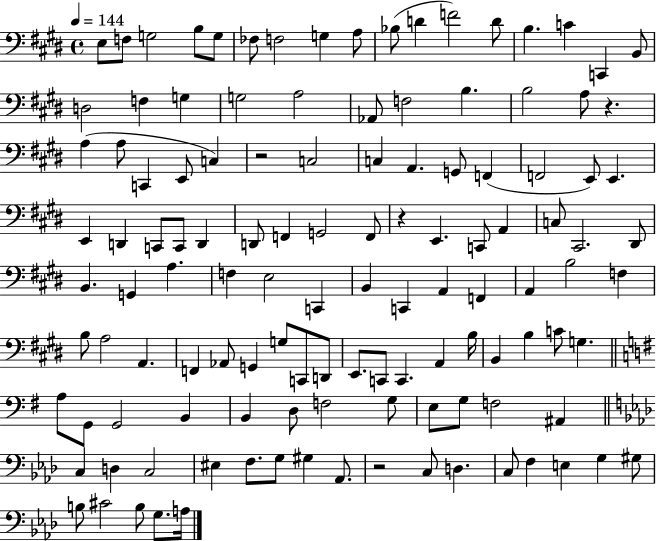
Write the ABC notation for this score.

X:1
T:
M:C
L:1/8
Q:1/4=144
K:E clef=bass
E, =F, =G,4 B, =G, | _F, =F,4 =G,2 A, | (_B, =D2 =F4) =D | B,3 =C2 =C,,2 B,, |
=D,4 =F,2 =G,2 | =G,4 A,4 | _A,, =F,4 B,3 | B,4 A, z3 |
(A,2 A, =C,,2 E,, =C,2) | z4 =C,4 | =C,2 A,,3 =G,, (=F,,2 | =F,,4 E,,) E,,3 |
E,,2 =D,,2 =C,, =C,, =D,,2 | =D,, =F,,2 =G,,4 =F,, | z2 E,,3 =C,, A,,2 | =C, ^C,,6 D,, |
B,,3 =G,,2 A,3 | =F,2 E,4 =C,,2 | B,,2 =C,,2 A,,2 =F,,2 | A,,2 B,4 =F,2 |
B, A,4 A,,3 | =F,,2 _A,, =G,,2 =G, =C,, =D,, | E,,3/2 =C,, =C,,3 A,,2 B,/2 | B,,2 B,2 =C =G,3 ||
K:G clef=bass
A, G,, G,,4 B,,2 | B,,2 D, =F,4 G, | E, G, =F,4 ^A,,2 ||
K:Ab clef=bass
C,2 =D,2 C,4 | ^E,2 F,3/2 G, ^G,2 A,,3/2 | z4 C, =D,3 | C, F,2 =E,2 G,2 ^G, |
=B, ^C4 =B, G,3/2 =A,/2 |]